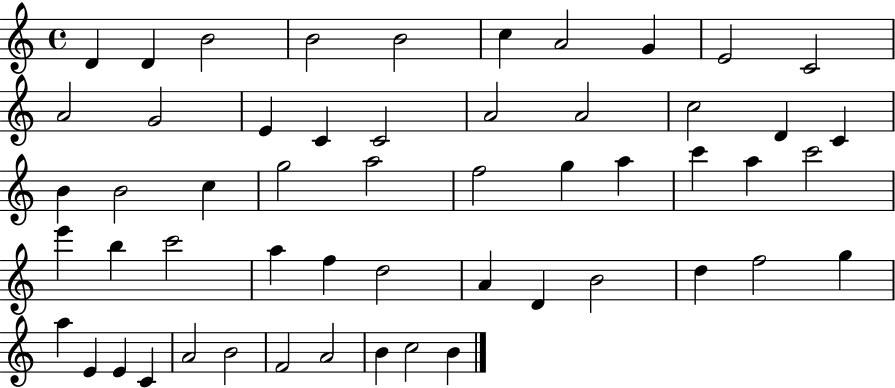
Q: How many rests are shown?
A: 0